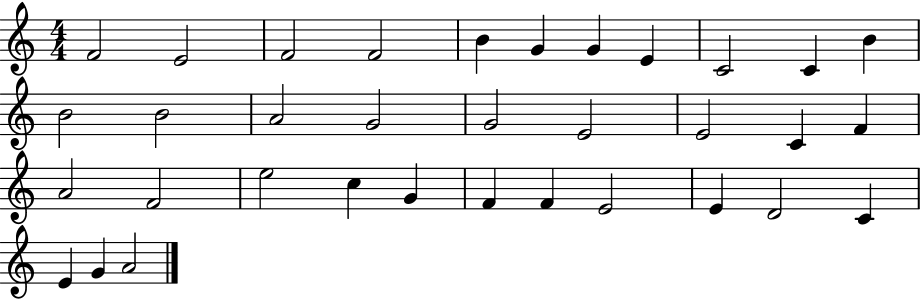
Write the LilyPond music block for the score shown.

{
  \clef treble
  \numericTimeSignature
  \time 4/4
  \key c \major
  f'2 e'2 | f'2 f'2 | b'4 g'4 g'4 e'4 | c'2 c'4 b'4 | \break b'2 b'2 | a'2 g'2 | g'2 e'2 | e'2 c'4 f'4 | \break a'2 f'2 | e''2 c''4 g'4 | f'4 f'4 e'2 | e'4 d'2 c'4 | \break e'4 g'4 a'2 | \bar "|."
}